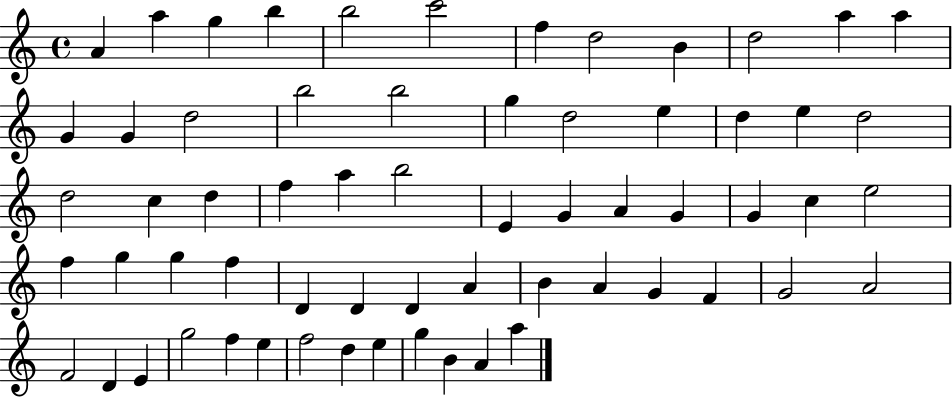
{
  \clef treble
  \time 4/4
  \defaultTimeSignature
  \key c \major
  a'4 a''4 g''4 b''4 | b''2 c'''2 | f''4 d''2 b'4 | d''2 a''4 a''4 | \break g'4 g'4 d''2 | b''2 b''2 | g''4 d''2 e''4 | d''4 e''4 d''2 | \break d''2 c''4 d''4 | f''4 a''4 b''2 | e'4 g'4 a'4 g'4 | g'4 c''4 e''2 | \break f''4 g''4 g''4 f''4 | d'4 d'4 d'4 a'4 | b'4 a'4 g'4 f'4 | g'2 a'2 | \break f'2 d'4 e'4 | g''2 f''4 e''4 | f''2 d''4 e''4 | g''4 b'4 a'4 a''4 | \break \bar "|."
}